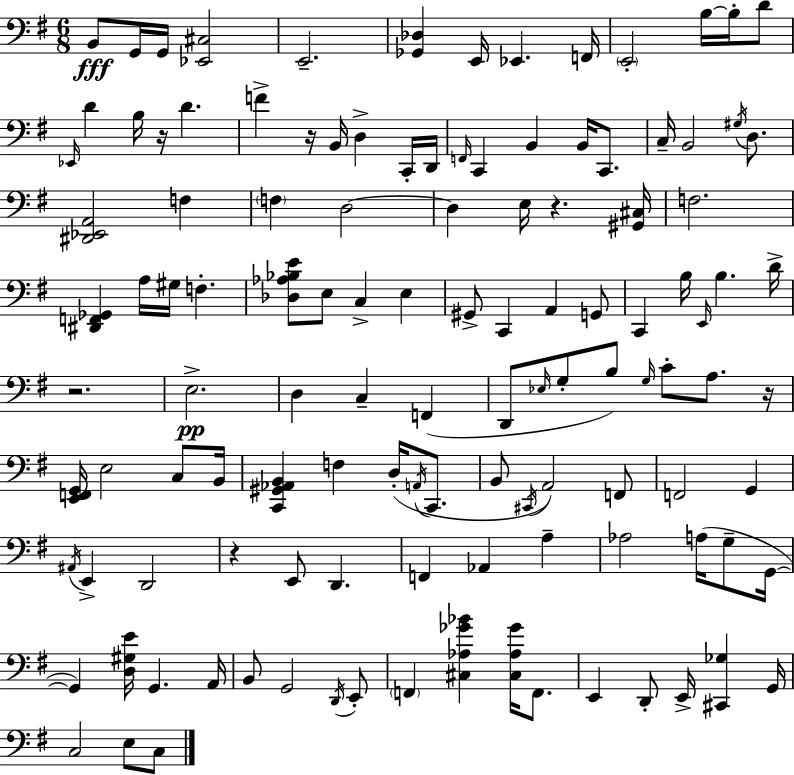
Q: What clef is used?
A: bass